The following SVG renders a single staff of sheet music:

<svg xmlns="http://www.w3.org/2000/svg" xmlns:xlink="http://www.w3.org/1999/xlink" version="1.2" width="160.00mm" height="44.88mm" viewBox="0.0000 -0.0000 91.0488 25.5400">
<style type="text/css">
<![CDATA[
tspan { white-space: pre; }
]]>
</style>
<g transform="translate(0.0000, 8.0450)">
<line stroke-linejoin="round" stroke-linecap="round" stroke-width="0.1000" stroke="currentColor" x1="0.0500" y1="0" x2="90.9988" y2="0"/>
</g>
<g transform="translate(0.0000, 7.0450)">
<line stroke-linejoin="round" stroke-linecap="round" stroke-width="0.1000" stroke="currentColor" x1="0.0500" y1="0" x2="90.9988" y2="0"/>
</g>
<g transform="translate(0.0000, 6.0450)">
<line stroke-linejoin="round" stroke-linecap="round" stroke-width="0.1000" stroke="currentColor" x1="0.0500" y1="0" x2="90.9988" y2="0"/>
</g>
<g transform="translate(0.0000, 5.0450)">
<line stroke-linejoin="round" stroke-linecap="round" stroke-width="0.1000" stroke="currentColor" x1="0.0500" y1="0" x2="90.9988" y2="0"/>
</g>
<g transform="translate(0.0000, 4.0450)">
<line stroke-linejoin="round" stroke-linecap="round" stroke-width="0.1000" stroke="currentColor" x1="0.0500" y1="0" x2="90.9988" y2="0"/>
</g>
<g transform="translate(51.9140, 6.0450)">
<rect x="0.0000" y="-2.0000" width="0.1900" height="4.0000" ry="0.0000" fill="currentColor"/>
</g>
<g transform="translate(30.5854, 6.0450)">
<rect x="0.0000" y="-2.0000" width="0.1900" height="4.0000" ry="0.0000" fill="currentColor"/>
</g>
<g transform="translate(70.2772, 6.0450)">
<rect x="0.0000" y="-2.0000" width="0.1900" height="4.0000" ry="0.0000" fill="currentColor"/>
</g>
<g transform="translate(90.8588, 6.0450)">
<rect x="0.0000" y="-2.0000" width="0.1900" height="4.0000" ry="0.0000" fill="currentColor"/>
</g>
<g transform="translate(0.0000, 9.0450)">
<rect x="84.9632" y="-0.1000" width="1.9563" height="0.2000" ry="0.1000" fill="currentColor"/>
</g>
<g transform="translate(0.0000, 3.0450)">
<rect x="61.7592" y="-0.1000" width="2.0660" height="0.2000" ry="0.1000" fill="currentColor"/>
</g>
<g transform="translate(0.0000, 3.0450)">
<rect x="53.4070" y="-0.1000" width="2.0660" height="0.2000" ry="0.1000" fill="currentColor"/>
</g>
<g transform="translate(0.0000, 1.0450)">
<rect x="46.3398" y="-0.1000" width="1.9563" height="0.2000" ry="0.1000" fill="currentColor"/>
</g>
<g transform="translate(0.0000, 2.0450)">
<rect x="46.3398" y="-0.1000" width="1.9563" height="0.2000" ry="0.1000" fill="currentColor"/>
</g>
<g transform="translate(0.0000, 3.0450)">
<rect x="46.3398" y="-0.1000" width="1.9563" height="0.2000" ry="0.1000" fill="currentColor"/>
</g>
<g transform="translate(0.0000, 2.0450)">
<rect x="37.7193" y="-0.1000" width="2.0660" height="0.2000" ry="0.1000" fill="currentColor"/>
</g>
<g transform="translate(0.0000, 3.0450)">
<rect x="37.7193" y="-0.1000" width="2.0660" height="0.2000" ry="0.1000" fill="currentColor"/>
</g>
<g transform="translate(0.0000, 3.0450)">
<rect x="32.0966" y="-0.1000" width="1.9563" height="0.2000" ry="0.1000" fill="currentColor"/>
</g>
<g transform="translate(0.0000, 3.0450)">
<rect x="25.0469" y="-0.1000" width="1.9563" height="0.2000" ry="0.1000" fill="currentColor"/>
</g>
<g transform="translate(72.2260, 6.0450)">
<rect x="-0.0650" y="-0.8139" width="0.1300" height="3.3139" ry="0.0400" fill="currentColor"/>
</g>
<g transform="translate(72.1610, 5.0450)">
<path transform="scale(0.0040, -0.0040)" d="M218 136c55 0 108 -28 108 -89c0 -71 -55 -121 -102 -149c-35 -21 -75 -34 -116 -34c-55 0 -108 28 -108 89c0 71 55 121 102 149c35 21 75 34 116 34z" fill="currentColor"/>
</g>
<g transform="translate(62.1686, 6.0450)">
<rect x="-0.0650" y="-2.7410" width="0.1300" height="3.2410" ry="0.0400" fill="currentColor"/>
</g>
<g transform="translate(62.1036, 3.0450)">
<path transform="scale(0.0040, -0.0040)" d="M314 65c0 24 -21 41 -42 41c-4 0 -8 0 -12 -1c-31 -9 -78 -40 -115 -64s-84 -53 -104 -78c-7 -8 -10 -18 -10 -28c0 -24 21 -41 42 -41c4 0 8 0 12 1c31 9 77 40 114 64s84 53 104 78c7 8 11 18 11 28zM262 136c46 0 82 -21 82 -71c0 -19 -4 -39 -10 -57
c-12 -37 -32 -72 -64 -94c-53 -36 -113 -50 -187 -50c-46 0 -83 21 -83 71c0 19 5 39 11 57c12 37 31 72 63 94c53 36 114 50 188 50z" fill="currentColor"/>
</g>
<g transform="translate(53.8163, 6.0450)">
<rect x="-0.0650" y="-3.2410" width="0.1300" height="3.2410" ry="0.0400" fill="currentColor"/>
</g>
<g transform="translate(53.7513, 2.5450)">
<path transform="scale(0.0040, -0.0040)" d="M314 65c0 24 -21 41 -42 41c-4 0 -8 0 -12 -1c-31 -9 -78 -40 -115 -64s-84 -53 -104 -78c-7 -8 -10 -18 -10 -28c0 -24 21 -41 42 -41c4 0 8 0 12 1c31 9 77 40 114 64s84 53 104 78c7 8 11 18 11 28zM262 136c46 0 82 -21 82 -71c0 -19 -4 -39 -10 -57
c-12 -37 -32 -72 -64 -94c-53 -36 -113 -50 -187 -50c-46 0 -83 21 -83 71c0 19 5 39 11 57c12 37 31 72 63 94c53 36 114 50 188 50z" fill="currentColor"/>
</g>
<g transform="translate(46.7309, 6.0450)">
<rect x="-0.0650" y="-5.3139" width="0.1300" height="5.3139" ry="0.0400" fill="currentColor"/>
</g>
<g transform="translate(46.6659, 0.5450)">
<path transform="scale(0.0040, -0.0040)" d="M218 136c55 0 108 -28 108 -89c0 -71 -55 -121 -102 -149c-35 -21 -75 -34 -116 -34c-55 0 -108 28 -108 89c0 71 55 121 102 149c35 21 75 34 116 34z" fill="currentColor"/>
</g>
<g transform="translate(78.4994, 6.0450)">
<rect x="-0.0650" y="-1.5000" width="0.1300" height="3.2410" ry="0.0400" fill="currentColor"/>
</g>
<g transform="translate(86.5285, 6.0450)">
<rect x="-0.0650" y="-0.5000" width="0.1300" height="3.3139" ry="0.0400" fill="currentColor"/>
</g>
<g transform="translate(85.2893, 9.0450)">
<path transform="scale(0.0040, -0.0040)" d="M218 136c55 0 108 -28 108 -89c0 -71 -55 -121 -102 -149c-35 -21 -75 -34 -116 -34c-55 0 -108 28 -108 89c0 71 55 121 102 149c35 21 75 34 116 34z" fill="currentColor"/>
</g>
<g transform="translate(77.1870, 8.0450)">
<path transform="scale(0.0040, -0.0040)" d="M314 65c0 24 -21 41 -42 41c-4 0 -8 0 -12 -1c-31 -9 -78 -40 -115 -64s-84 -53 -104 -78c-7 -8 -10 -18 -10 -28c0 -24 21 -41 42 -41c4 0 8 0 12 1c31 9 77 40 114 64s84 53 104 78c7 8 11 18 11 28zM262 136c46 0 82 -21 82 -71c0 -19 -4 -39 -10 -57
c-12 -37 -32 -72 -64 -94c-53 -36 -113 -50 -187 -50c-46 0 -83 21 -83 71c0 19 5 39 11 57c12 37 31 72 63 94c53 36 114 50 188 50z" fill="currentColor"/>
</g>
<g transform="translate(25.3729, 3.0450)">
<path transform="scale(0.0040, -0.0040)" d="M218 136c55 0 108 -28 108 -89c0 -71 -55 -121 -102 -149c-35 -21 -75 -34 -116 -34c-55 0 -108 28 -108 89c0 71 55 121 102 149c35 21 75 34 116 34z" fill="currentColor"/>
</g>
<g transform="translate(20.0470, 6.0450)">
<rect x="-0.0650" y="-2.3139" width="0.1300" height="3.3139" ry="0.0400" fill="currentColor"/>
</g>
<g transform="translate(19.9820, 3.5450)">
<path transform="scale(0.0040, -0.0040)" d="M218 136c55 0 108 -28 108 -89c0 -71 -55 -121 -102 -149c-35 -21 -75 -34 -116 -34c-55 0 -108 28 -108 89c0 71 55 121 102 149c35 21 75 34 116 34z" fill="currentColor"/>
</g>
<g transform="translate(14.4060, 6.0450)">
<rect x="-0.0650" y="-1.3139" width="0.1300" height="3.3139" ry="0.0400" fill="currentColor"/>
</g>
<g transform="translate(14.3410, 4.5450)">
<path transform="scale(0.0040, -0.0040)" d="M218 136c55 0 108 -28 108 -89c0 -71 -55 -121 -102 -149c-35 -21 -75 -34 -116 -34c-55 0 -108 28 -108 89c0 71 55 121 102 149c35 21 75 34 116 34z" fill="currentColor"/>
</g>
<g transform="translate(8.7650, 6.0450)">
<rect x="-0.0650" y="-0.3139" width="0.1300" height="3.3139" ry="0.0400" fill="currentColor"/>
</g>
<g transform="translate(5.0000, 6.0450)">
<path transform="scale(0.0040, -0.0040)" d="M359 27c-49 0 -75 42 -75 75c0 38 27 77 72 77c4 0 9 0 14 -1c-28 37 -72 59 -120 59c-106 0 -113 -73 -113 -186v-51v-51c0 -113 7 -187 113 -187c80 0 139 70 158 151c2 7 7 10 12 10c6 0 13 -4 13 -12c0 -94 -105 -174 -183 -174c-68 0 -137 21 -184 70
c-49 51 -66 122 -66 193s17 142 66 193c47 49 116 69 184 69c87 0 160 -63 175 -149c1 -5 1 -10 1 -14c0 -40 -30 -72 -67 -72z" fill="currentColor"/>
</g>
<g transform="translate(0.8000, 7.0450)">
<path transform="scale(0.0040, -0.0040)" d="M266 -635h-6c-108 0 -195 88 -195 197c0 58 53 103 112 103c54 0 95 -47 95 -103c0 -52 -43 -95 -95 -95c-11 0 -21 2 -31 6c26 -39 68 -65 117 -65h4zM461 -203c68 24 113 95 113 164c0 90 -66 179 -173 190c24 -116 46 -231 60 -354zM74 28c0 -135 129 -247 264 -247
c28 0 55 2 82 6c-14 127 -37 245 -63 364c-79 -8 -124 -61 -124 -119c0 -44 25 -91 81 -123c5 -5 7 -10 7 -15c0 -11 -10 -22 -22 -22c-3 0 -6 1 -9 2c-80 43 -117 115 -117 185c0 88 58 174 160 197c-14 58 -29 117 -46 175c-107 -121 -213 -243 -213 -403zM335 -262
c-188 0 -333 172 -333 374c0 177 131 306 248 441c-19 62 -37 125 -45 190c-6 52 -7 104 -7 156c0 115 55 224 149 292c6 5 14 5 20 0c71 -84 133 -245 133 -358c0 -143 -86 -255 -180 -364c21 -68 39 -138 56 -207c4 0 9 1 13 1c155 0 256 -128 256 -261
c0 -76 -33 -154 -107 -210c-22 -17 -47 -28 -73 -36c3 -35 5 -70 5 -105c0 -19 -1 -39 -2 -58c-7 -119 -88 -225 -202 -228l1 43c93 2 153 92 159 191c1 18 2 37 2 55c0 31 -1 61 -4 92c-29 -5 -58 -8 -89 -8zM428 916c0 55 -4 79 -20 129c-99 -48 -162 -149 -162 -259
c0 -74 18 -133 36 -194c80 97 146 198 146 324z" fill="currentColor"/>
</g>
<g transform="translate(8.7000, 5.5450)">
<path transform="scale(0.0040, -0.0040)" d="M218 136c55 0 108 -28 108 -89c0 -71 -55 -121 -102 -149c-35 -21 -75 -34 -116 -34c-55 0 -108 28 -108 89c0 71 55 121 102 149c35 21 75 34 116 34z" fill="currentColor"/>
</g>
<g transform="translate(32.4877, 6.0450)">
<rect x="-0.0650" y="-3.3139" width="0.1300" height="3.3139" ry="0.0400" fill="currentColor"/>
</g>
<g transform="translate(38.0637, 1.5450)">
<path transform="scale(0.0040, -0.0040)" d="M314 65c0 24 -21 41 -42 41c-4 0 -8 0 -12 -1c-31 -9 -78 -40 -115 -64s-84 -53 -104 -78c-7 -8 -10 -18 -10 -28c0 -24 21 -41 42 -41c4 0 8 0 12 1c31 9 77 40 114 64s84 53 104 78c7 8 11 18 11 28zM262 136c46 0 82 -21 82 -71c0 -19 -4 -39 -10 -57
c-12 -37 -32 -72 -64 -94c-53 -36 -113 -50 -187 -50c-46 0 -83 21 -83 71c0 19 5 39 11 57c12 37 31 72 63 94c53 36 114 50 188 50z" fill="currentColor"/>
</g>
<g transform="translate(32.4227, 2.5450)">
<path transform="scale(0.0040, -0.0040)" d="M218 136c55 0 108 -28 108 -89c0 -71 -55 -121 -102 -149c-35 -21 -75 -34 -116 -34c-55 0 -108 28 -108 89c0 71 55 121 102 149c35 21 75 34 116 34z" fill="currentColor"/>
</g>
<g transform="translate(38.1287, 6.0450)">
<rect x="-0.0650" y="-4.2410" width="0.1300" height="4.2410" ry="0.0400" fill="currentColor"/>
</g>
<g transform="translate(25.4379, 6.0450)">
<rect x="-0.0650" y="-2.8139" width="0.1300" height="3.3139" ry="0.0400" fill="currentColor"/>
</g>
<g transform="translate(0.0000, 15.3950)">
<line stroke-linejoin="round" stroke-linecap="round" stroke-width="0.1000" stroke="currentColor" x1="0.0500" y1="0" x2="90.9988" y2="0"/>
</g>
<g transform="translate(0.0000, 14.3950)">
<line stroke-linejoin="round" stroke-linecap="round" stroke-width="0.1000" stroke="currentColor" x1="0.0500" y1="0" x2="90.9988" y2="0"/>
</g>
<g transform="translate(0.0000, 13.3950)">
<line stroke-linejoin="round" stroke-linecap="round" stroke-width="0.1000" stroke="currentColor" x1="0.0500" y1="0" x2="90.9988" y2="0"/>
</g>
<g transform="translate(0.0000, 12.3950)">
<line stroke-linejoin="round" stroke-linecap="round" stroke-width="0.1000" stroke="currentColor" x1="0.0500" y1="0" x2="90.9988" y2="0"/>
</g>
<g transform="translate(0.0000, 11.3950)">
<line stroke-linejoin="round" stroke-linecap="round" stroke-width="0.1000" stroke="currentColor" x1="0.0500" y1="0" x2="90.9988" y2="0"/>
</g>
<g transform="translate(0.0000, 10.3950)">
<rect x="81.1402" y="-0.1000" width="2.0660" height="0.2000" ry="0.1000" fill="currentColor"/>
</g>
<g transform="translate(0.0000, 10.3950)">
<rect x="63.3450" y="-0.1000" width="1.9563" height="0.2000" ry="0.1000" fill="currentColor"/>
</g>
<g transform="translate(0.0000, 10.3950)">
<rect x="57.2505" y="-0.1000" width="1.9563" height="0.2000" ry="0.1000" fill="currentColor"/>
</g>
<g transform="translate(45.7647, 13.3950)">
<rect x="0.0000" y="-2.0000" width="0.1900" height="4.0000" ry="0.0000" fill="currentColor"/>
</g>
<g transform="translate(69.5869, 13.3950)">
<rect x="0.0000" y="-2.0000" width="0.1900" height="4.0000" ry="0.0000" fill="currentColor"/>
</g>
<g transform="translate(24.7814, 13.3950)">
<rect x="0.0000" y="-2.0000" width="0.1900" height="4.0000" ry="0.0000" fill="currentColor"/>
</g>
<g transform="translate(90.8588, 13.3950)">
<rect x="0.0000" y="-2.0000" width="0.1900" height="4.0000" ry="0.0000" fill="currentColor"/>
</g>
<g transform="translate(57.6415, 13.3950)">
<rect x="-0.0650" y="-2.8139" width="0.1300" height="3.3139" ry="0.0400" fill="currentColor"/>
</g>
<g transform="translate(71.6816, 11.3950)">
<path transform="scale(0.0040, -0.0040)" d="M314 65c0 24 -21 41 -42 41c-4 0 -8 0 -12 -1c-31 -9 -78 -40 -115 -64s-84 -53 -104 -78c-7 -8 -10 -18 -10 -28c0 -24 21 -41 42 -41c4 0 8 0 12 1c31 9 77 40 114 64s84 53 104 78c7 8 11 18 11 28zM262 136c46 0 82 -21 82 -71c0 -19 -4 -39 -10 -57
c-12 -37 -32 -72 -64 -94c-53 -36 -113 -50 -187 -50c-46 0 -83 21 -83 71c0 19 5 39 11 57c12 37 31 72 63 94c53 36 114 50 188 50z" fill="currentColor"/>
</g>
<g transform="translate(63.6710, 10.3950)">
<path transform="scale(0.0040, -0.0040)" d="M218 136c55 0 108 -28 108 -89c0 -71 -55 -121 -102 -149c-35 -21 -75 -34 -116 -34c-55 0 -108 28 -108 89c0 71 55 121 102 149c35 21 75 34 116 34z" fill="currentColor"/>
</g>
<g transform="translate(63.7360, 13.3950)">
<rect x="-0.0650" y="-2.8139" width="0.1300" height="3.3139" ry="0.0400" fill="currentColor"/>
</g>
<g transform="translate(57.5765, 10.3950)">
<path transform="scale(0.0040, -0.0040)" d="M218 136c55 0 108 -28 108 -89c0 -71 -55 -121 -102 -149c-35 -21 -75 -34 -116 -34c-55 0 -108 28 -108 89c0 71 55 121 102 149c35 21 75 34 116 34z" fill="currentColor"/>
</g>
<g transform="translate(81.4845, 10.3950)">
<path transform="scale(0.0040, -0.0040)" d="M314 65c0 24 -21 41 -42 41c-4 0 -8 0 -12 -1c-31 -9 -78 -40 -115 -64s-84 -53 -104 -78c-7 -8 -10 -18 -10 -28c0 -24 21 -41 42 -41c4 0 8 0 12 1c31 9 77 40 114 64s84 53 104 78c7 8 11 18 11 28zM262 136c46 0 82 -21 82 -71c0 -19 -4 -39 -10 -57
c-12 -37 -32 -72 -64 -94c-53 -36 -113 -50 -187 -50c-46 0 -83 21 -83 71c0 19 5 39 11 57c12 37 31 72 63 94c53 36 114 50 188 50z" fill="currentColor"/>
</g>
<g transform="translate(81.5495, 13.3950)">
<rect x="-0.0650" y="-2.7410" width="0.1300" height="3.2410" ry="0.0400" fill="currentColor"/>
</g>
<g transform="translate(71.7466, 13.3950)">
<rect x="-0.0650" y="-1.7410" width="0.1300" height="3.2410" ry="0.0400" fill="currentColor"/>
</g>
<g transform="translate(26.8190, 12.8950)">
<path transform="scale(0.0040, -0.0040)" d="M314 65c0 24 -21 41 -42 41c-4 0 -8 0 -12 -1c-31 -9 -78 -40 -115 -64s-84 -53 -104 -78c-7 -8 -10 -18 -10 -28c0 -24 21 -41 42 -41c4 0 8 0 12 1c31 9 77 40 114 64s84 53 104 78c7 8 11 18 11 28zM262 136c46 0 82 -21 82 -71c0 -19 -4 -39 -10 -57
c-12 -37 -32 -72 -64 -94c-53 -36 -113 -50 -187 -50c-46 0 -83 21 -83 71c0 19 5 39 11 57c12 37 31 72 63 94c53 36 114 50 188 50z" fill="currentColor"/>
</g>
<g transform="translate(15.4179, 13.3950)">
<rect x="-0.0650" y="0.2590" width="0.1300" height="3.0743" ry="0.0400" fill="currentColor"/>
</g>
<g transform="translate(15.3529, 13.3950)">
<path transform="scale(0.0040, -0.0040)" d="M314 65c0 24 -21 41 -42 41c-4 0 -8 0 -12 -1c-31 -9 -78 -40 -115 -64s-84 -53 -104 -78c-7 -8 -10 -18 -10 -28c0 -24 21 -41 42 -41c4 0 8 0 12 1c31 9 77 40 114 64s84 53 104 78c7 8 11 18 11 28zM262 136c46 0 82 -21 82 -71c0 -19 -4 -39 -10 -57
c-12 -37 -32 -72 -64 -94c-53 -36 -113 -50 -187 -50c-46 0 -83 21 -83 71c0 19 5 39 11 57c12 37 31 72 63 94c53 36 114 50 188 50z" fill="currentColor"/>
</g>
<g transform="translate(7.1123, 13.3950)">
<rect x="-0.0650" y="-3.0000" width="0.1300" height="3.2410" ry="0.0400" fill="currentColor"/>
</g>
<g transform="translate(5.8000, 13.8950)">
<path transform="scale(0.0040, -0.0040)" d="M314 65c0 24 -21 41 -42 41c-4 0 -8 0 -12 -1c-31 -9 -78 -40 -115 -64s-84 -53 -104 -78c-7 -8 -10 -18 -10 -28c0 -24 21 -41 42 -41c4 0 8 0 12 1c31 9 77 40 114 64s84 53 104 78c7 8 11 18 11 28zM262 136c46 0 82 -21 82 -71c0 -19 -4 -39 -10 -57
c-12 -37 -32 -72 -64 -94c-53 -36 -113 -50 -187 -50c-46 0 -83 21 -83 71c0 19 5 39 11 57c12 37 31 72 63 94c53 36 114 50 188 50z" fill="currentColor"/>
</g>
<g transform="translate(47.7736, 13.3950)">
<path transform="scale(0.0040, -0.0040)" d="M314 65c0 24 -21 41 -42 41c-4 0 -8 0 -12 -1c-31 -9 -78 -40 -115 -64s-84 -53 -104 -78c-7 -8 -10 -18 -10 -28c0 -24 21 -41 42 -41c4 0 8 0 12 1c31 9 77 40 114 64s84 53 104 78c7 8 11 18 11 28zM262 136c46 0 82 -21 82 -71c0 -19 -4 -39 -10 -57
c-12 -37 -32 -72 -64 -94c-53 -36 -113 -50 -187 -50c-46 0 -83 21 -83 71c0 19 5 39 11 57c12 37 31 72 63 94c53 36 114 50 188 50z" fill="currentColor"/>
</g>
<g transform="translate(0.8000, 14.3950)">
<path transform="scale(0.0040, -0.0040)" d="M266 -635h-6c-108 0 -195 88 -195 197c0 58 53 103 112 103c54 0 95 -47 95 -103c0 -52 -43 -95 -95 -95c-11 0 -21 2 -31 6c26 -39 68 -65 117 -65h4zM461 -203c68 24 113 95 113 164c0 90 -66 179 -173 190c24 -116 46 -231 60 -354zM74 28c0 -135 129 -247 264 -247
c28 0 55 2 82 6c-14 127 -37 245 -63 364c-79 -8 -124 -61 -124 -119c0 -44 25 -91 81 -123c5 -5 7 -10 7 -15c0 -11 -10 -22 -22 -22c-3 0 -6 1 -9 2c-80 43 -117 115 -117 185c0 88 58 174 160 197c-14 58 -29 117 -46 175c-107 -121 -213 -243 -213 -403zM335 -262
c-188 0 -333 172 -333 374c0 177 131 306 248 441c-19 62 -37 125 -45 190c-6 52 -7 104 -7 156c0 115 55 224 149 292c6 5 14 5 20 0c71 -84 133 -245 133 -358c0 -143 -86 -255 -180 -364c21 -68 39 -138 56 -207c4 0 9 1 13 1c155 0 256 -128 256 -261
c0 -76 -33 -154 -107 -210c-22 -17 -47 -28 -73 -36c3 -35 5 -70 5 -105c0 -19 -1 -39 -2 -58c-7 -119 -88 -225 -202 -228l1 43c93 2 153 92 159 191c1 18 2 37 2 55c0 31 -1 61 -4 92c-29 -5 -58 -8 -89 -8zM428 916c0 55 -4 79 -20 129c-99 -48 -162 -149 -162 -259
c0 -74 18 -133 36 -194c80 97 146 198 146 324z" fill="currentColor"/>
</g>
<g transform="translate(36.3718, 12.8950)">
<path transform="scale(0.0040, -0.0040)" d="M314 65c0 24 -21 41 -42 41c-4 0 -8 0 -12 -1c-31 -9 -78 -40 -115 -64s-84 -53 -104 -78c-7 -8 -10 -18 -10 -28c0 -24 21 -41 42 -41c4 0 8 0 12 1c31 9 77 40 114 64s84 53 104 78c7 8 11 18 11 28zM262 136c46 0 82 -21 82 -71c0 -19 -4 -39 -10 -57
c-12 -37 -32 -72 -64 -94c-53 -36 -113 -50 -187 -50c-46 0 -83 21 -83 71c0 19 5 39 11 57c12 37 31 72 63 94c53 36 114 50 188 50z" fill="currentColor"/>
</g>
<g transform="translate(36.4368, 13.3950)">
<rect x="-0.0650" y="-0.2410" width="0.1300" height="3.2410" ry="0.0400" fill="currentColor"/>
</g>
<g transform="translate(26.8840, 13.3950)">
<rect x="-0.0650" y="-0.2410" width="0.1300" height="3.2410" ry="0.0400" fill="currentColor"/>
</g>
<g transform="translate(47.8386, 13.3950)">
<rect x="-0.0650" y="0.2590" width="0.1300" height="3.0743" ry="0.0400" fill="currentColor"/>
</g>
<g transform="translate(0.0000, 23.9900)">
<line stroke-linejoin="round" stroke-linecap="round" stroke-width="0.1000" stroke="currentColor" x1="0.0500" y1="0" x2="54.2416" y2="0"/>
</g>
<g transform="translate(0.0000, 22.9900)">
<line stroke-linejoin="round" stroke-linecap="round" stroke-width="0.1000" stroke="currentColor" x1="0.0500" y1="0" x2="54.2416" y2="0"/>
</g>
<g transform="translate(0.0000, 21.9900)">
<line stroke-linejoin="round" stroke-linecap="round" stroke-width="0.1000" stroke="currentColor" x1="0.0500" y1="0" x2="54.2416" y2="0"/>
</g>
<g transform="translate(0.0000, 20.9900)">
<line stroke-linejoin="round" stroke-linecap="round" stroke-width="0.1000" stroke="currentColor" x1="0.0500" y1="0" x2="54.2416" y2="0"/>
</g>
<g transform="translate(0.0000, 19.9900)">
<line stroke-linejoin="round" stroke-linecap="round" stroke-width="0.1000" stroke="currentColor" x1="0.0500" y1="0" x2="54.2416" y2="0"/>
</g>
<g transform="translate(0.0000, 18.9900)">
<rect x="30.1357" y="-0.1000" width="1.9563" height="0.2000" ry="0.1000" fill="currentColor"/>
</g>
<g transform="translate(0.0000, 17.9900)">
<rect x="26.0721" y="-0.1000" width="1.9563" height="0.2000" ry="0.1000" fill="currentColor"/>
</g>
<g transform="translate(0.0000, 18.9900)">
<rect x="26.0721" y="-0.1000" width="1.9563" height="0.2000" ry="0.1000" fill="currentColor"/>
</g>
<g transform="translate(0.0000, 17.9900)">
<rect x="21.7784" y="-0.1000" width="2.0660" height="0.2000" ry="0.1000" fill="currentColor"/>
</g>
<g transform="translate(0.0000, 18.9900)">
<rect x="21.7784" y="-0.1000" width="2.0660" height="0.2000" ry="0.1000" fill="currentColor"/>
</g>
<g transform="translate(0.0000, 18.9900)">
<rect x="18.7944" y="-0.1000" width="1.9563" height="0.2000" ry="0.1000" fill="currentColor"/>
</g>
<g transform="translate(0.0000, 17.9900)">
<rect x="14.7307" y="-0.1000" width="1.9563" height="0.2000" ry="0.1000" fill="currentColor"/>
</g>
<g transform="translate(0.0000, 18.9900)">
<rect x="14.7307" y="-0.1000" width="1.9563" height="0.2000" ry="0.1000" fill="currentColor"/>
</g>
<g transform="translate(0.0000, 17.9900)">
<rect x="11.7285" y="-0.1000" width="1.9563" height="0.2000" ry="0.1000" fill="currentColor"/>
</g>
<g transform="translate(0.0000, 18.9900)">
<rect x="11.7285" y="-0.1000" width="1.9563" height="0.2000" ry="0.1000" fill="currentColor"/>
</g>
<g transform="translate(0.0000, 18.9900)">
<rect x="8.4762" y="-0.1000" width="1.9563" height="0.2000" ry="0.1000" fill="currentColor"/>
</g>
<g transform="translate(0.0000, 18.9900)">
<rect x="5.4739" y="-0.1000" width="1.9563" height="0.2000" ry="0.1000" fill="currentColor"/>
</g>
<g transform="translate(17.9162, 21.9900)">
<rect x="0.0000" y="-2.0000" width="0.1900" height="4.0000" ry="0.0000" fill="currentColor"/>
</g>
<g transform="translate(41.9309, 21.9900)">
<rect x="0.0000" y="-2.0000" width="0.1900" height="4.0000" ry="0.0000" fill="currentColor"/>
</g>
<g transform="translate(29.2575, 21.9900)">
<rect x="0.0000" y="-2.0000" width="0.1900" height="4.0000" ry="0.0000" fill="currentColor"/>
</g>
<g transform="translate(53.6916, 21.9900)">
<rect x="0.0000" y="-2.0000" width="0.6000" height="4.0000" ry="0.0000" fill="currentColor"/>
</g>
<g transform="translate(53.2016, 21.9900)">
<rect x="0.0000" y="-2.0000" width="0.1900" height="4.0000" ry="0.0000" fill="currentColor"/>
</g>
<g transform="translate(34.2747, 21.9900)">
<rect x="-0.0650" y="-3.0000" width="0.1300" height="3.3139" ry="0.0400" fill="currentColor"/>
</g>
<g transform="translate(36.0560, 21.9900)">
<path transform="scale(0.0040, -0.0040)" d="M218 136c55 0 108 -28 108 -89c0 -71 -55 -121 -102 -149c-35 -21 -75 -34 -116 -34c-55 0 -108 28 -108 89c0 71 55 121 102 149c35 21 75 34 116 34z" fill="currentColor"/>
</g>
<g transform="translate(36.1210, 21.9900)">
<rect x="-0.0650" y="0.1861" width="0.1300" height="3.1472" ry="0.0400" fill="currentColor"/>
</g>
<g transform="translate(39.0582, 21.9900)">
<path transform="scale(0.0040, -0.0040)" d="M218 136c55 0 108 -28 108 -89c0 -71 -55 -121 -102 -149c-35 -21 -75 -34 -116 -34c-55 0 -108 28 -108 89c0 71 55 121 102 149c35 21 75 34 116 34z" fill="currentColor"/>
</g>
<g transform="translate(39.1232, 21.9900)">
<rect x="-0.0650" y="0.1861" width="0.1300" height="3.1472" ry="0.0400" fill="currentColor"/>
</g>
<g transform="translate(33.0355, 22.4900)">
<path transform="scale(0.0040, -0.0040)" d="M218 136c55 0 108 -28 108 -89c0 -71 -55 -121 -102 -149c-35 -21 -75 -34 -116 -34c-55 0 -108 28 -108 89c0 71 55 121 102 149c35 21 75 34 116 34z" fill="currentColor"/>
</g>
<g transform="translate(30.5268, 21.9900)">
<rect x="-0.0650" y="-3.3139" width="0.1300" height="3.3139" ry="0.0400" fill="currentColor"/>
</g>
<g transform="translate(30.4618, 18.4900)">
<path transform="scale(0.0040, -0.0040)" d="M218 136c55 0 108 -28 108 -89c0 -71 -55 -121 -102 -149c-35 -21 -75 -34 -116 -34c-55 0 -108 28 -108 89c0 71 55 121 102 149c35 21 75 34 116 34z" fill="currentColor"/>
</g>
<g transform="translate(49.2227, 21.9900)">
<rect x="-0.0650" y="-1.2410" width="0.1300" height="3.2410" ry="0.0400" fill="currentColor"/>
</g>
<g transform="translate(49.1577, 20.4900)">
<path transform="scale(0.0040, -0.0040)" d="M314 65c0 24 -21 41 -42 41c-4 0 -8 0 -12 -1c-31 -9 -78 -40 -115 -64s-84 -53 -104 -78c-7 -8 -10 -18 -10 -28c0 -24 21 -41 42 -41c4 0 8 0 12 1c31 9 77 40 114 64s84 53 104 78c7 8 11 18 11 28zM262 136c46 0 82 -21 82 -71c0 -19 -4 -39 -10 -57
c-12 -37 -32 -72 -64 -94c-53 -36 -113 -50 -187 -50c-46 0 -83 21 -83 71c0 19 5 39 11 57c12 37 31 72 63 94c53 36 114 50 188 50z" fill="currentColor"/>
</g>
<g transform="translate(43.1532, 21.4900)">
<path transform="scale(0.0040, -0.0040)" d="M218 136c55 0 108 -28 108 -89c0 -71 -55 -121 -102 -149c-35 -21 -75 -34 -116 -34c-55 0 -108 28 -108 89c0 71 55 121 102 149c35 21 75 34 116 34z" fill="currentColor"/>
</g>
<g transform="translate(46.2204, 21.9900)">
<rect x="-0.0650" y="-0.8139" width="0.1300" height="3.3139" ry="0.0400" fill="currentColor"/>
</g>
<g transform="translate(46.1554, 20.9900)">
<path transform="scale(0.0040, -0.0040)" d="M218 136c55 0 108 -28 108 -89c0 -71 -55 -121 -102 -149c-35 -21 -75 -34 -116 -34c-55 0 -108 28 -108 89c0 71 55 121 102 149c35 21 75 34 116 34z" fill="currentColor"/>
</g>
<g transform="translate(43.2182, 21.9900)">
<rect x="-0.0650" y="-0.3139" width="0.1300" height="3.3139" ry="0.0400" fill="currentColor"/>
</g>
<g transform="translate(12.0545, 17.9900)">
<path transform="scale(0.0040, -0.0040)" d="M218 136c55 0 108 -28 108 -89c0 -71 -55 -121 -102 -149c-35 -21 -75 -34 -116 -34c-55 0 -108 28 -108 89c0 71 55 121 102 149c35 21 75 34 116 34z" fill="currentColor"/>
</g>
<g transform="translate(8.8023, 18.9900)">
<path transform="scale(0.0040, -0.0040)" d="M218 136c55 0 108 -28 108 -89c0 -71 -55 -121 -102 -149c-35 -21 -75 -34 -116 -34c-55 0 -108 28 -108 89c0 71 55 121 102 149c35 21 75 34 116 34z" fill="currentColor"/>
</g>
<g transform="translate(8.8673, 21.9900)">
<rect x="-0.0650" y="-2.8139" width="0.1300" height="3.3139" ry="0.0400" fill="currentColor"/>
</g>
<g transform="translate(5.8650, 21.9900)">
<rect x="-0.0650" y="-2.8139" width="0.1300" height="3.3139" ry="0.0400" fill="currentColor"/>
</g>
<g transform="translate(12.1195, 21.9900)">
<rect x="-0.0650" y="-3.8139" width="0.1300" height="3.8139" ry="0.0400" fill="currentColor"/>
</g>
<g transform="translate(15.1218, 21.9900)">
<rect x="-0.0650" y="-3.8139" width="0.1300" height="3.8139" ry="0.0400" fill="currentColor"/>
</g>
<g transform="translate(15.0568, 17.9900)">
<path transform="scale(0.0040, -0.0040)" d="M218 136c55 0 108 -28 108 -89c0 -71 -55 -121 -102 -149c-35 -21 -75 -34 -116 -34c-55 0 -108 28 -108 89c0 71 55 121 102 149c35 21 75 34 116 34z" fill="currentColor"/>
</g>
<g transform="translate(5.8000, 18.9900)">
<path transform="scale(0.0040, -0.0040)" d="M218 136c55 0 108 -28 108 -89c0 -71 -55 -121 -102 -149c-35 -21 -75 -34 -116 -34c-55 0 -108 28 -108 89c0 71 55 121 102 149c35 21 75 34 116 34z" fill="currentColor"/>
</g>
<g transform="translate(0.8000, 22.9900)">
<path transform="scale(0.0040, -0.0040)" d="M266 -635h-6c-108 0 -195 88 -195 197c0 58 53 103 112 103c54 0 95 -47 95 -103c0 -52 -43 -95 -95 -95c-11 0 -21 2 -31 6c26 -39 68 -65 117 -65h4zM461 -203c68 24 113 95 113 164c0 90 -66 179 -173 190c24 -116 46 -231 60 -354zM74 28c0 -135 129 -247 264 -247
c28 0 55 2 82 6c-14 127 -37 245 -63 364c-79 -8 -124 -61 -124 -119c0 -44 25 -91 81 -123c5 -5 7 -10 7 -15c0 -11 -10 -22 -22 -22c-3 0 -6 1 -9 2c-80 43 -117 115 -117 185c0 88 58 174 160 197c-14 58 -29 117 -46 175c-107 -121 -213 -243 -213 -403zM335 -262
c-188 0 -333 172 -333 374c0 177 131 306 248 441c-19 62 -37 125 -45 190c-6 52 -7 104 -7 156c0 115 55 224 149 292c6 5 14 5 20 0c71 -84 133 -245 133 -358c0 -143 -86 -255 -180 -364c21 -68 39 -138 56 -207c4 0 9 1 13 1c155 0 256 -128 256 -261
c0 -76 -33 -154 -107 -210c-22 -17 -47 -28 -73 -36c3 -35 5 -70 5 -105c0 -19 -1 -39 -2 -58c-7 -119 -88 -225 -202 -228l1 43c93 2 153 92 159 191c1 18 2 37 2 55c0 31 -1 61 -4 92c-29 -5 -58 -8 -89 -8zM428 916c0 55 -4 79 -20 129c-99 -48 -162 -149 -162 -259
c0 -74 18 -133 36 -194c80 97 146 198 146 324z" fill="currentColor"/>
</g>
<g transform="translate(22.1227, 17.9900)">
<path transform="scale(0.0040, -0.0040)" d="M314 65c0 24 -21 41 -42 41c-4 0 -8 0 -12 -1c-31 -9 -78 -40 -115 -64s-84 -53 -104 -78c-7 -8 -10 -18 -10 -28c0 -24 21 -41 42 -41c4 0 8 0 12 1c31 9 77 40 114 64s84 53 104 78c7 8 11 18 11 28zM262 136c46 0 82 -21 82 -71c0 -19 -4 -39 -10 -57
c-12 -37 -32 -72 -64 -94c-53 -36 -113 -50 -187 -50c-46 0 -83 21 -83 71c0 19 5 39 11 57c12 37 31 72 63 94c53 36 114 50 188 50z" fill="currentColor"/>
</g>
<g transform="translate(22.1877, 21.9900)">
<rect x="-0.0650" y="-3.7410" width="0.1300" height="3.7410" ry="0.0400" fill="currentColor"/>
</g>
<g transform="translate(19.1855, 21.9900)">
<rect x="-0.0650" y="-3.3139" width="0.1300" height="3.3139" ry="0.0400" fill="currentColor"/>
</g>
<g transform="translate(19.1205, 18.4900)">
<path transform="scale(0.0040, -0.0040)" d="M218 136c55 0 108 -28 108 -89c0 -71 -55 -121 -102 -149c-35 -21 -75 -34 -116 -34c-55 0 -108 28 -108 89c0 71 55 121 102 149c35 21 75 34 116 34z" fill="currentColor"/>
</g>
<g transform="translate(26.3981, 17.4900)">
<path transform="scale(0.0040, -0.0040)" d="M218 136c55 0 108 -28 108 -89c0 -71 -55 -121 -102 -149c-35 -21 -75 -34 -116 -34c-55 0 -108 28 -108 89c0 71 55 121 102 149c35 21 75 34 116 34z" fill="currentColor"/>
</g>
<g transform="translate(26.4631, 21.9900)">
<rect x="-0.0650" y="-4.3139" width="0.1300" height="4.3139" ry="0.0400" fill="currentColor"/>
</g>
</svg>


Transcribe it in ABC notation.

X:1
T:
M:C
L:1/8
K:C
c2 e2 g2 a2 | b2 d'4 f'2 | b4 a4 | d2 E4 C2 |
A4 B4 | c4 c4 | B4 a2 a2 | f4 a4 |
a2 a2 c'2 c'2 | b2 c'4 d'2 | b2 A2 B2 B2 | c2 d2 e4 |]